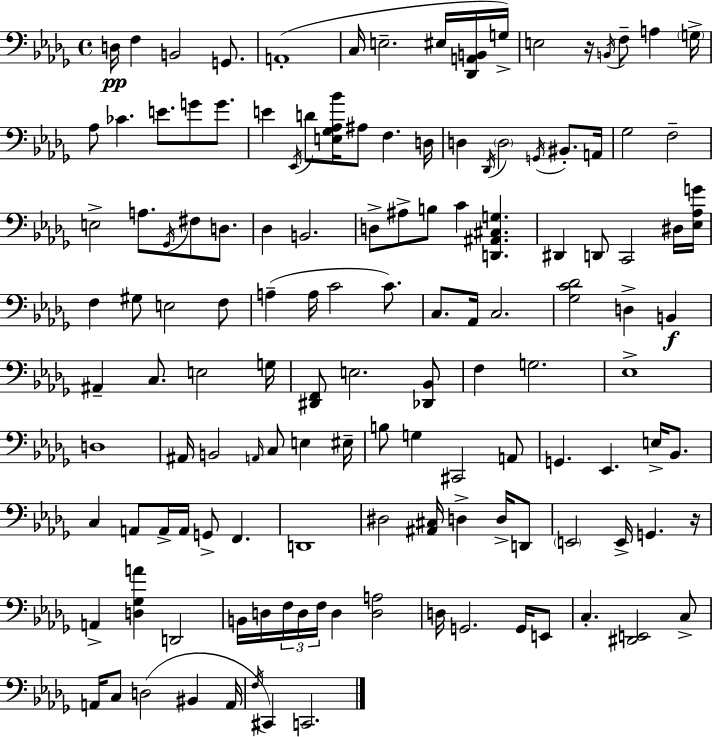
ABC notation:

X:1
T:
M:C
L:1/8
K:Bbm clef=bass
!pp!=D,/2 F,2 =B,,4 =G,,3/2 | (.=A,,8 | C,/2 !tenuto!=E,6 ^E,/2 [D,,=A,,=B,,]/2 !accent!=G,/2) | =E,4 z/2 {/=B,,/2} !tenuto!F, =A,2 !accent!=G,/2 |
A, _C3 =E3/2 =G =G3/2 | =E2 {/_E,,/2} =D [=E,G,A,B]/2 ^A, F,3 =D,/2 | =D,2 {/_D,,/2} =D,4 {/=G,,/2} .^B,,3/2 =A,,/2 | G,4 !tenuto!F,4 |
!accent!=E,4 =A,3/2 {/G,,/2} ^F, =D,3/2 | D,2 =B,,6 | !accent!=D, !accent!^A, =B, C2 [=D,,^A,,^C,=G,]3 | ^D,,2 =D,, C,,4 ^D,/2 [E,A,=G]/2 |
F,2 ^G, =E,4 F, | (!tenuto!=A,2 =A,/2 C4 C3/2) | C,3/2 A,,/2 C,6 | [G,CD]4 !accent!=D,2 !f!=B,,2 |
!tenuto!^A,,2 C,3/2 =E,4 =G,/2 | [^D,,F,,] =E,6 [_D,,B,,] | F,2 =G,6 | !accent!E,8 |
=D,8 | ^A,,/2 =B,,4 {=A,,/2} C, =E,2 !tenuto!^E,/2 | =B, =G,2 ^C,,4 =A,, | =G,,3 E,,3 !accent!=E,/2 B,,3/2 |
C,2 =A,, !accent!=A,,/2 =A,,/2 !accent!=G,, F,,3 | =D,,8 | ^D,4 [^A,,^C,]/2 !accent!=D,2 !accent!=D,/2 =D,, | =E,,4 !accent!=E,,/2 =G,,3 z/2 |
!accent!=A,,2 [=D,G,=A]2 =D,,4 | =B,,/2 =D,/2 (3F,/2 =D,/2 F,/2 =D,2 [=D,=A,]4 | =D,/2 =G,,6 =G,,/2 =E,, | .C,3 [^D,,=E,,]4 !accent!C, |
=A,,/2 C, (=D,4 ^B,,2 =A,,/2 | {/F,/2} ^C,,2) =C,,6 |]